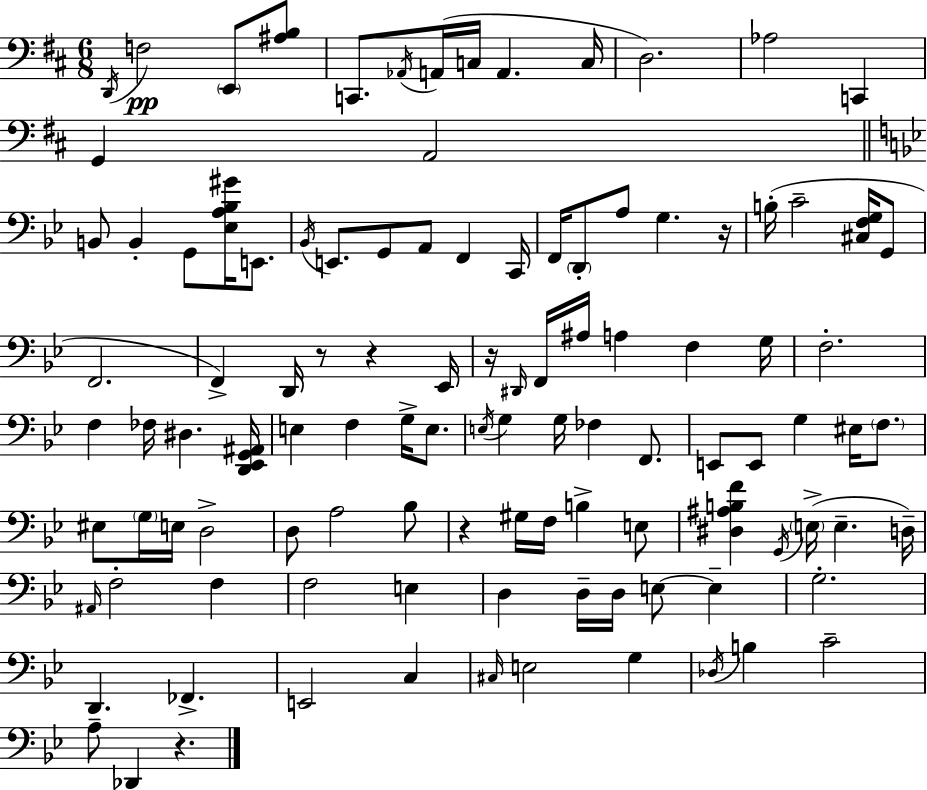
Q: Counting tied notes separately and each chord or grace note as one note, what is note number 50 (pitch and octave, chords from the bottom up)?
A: E3